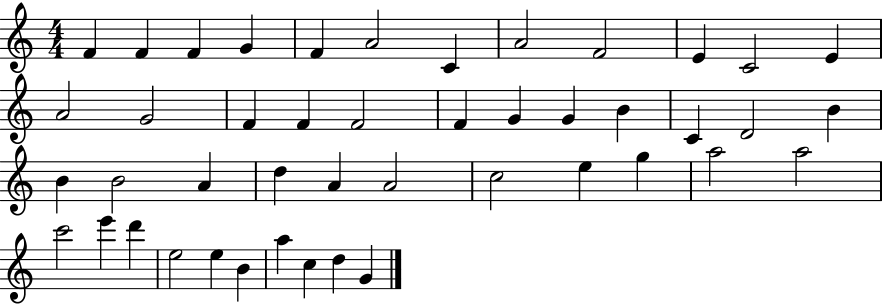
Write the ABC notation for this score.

X:1
T:
M:4/4
L:1/8
K:C
F2 F2 F2 G2 | F2 A4 C2 | A4 F4 | E2 C4 E2 |
A4 G4 | F2 F2 F4 | F2 G2 G2 B2 | C2 D4 B2 |
B2 B4 A2 | d2 A2 A4 | c4 e2 g2 | a4 a4 |
c'4 e'2 d'2 | e4 e2 B2 | a2 c2 d2 G2 |]